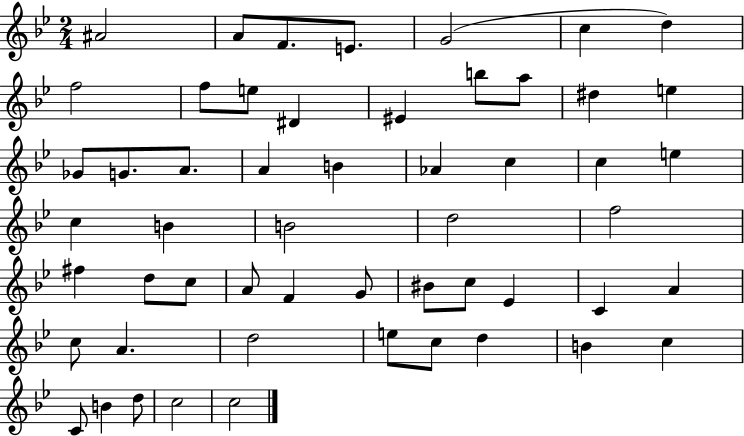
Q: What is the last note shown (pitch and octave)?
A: C5